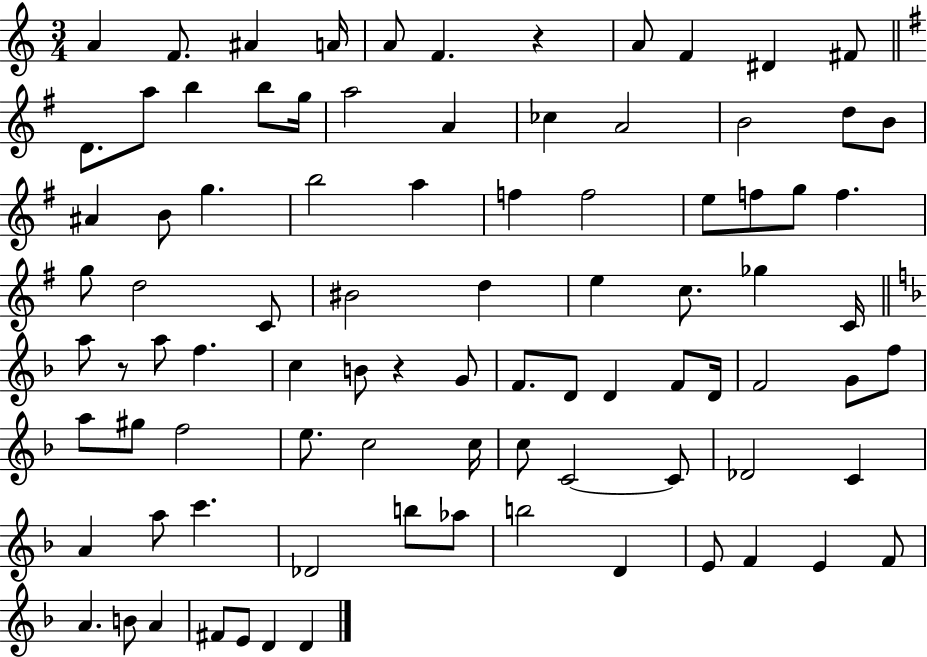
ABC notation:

X:1
T:
M:3/4
L:1/8
K:C
A2 F3/2 ^A2 =A/2 | A F3 z2 | A F2 ^D2 ^F ||
K:G
D3/2 a b2 b g/2 | a4 A2 | _c2 A4 | B4 d B |
^A2 B g3 | b4 a2 | =f2 =f4 | e =f g =f3 |
g d4 C | ^B4 d2 | e2 c3/2 _g2 C/2 ||
K:F
a z a f3 | c2 =B z2 G | F3/2 D D2 F D/2 | F4 G f |
a ^g f4 | e3/2 c4 c/2 | c C4- C | _D4 C2 |
A2 a c'3 | _D4 =b _a | =b4 D2 | E F2 E2 F |
A3 =B A2 | ^F E D2 D2 |]